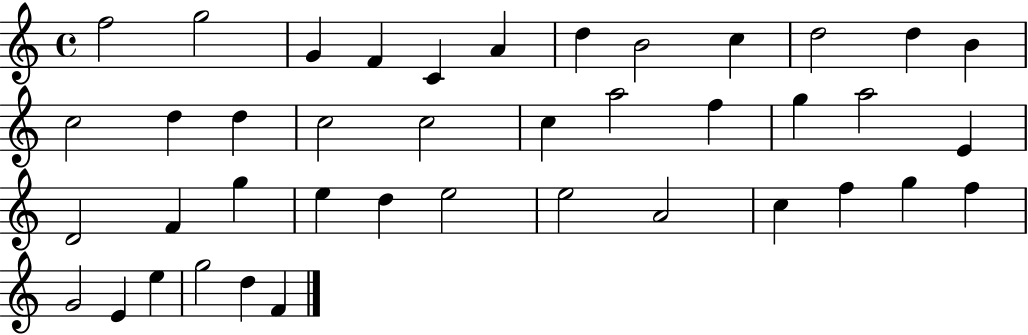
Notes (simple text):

F5/h G5/h G4/q F4/q C4/q A4/q D5/q B4/h C5/q D5/h D5/q B4/q C5/h D5/q D5/q C5/h C5/h C5/q A5/h F5/q G5/q A5/h E4/q D4/h F4/q G5/q E5/q D5/q E5/h E5/h A4/h C5/q F5/q G5/q F5/q G4/h E4/q E5/q G5/h D5/q F4/q